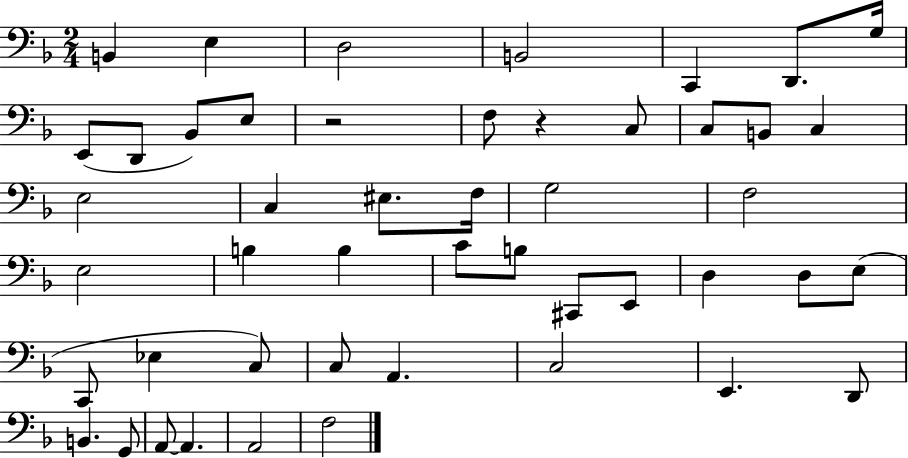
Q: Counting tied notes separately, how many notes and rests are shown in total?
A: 48